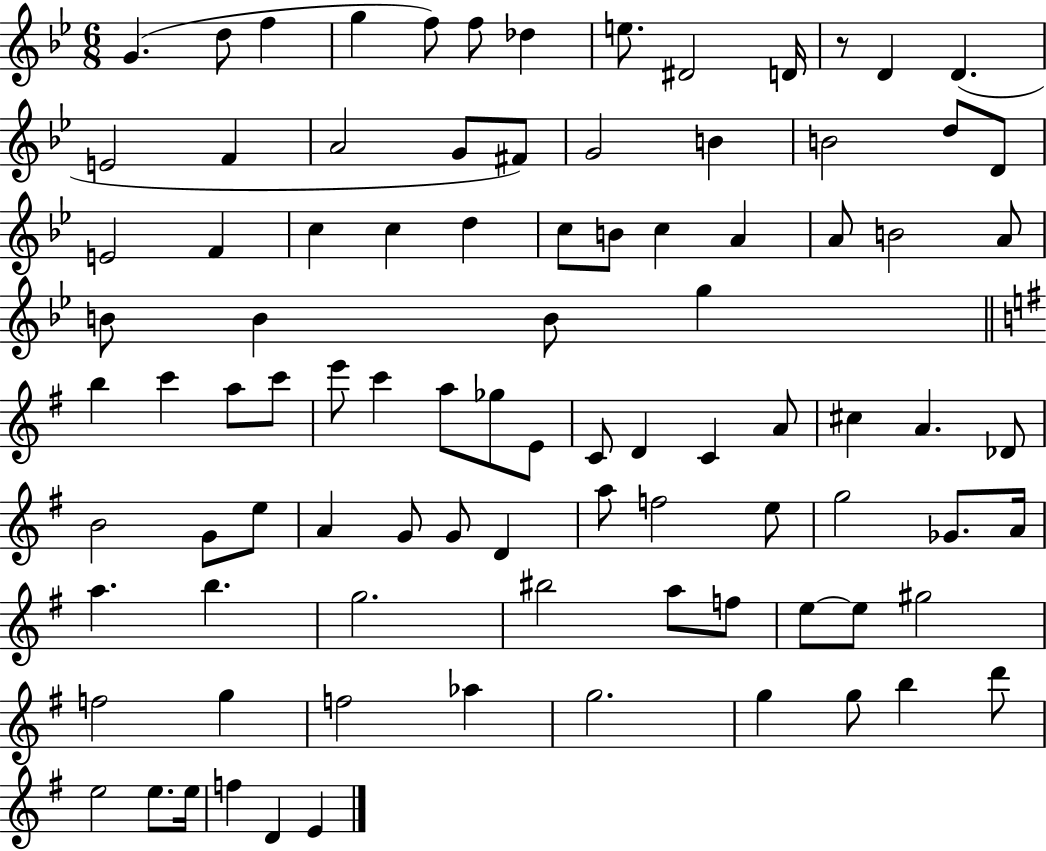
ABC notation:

X:1
T:
M:6/8
L:1/8
K:Bb
(G3 d f2 | g2 f) f _d2 | =e3/2 ^D4 =D/2 | z D2 (D3 |
=E4 F2 | A4 G ^F) | G4 =B2 | =B4 d D |
=E4 F2 | c2 c2 d2 | c =B c2 A2 | A =B4 A |
=B =B2 =B g2 ||
K:G
b2 c'2 a c' | e' c'2 a _g E | C D2 C2 A | ^c2 A3 _D |
B4 G e | A2 G G D2 | a =f4 e | g4 _G3/2 A/2 |
a3 b3 | g6 | ^b4 a =f | e- e ^g4 |
=f4 g2 | =f4 _a2 | g6 | g2 g b2 d' |
e4 e3/2 e/2 | =f2 D2 E2 |]